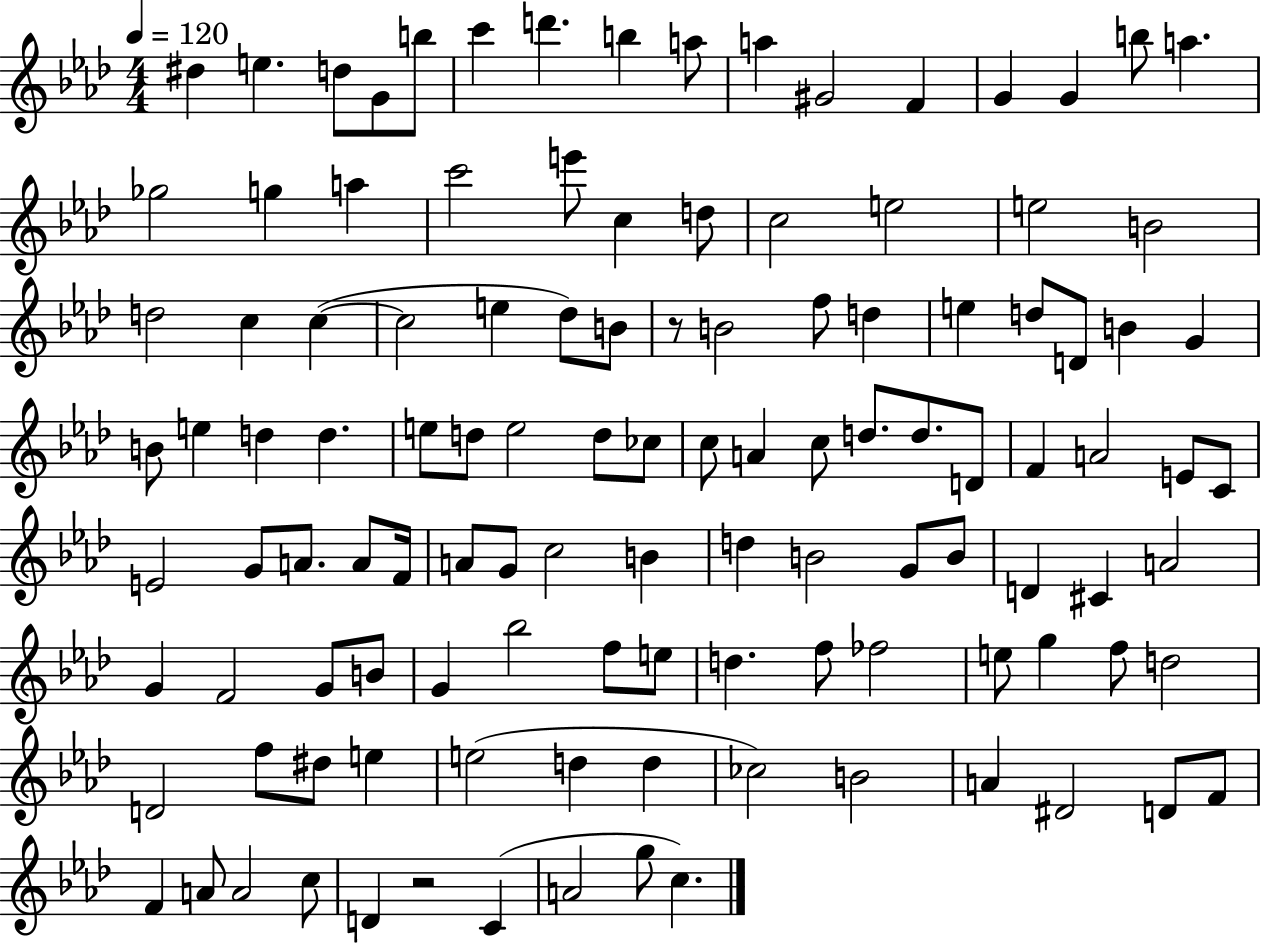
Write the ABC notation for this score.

X:1
T:
M:4/4
L:1/8
Q:1/4=120
K:Ab
^d2 =e3 =d G =b | c'2 =d'3 =b2 =a | =a2 ^G4 F2 | G2 G2 =b =a3 |
_g4 =g2 =a2 | c'4 =e' c2 =d | c4 =e4 | =e4 =B4 |
=d4 c2 (c2- | c4 =e2 d) =B | z =B4 f =d2 | =e2 =d =D =B2 G2 |
=B =e2 =d2 =d3 | =e =d =e4 =d _c | c =A2 c =d3/2 =d3/2 =D | F2 =A4 =E C |
=E4 G =A3/2 =A F/2 | =A G c4 =B2 | =d2 =B4 G =B | =D2 ^C2 =A4 |
G2 F4 G =B | G2 b4 f =e | =d3 f _f4 | =e g2 f =d4 |
=D4 f ^d =e2 | (=e4 =d2 =d2 | _c4) =B4 | =A2 ^D4 =D F |
F2 =A =A4 c | =D2 z4 (C2 | =A4 g c3) |]